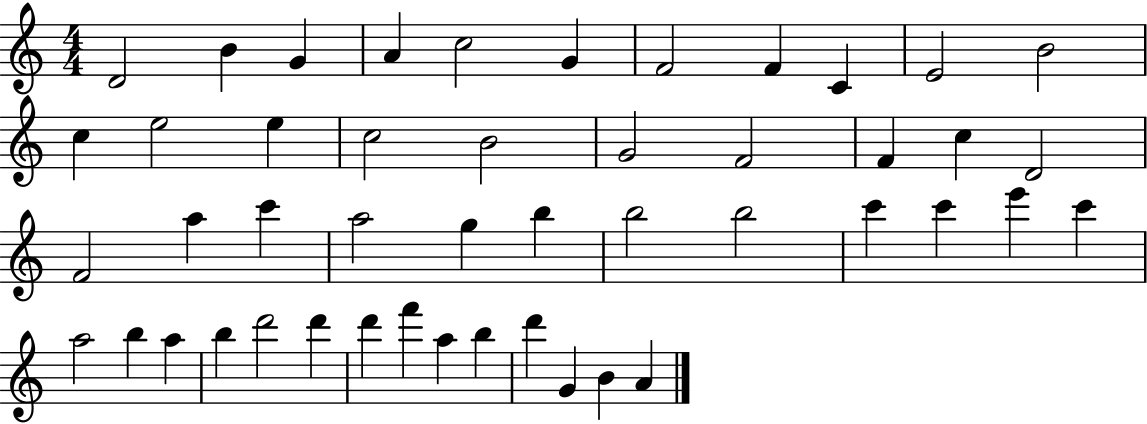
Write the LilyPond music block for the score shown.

{
  \clef treble
  \numericTimeSignature
  \time 4/4
  \key c \major
  d'2 b'4 g'4 | a'4 c''2 g'4 | f'2 f'4 c'4 | e'2 b'2 | \break c''4 e''2 e''4 | c''2 b'2 | g'2 f'2 | f'4 c''4 d'2 | \break f'2 a''4 c'''4 | a''2 g''4 b''4 | b''2 b''2 | c'''4 c'''4 e'''4 c'''4 | \break a''2 b''4 a''4 | b''4 d'''2 d'''4 | d'''4 f'''4 a''4 b''4 | d'''4 g'4 b'4 a'4 | \break \bar "|."
}